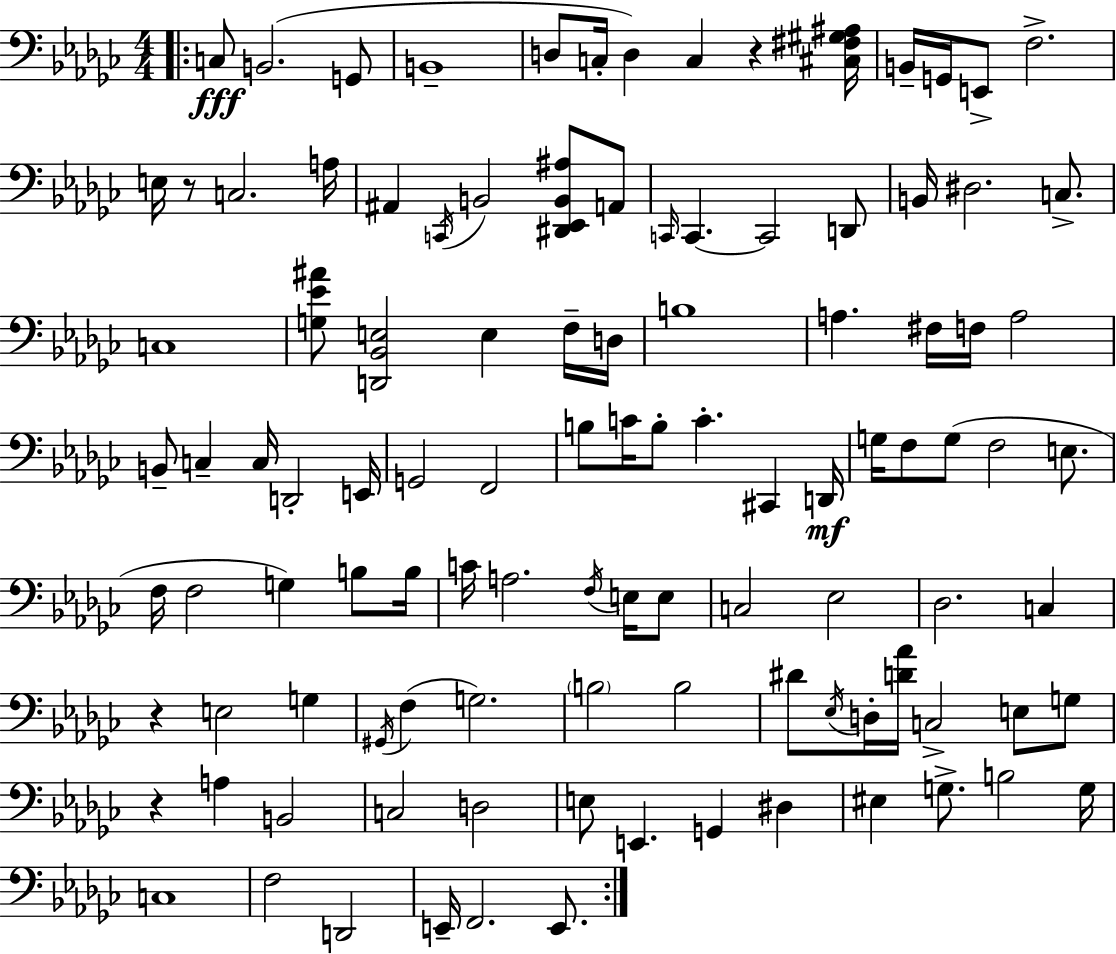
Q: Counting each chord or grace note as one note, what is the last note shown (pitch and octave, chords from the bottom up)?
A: E2